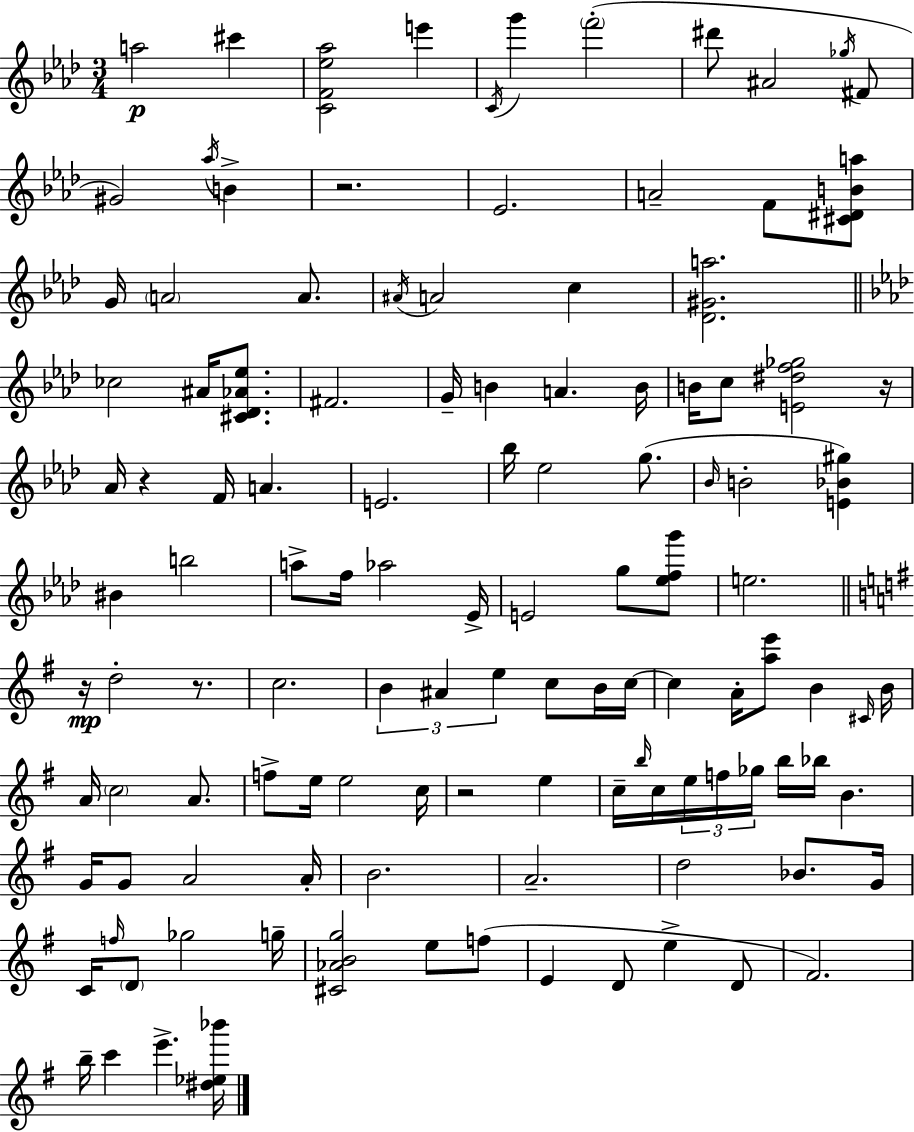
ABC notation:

X:1
T:
M:3/4
L:1/8
K:Fm
!p!=a4 ^c'2 | [CFea]4 =e'2 | {/C/2} g'2 (.f'4 | ^d' ^A4 {/_g/2} ^F |
^G4) {/a/2} !accent!=B2 | z6 | E6 | !tenuto!=A4 F [^C^D=B=a] |
G/2 =A4 =A3/2 | {/^A/2} =A4 c2 | [D^G=a]6 ||
K:Ab
_c4 ^A/2 [^CD_Ae]3/2 | ^F6 | !tenuto!G/2 =B2 =A3 =B/2 | =B/2 c [=E^df_g]4 z/2 |
A/2 z2 F/2 =A3 | =E6 | b/2 e4 (g3/2 | {B/2} .=B4 [=E_B^g]2) |
^B2 =b4 | !accent!=a f/2 _a4 !accent!E/2 | =E4 g [_efg'] | =e6 ||
K:Em
!mp!z/2 .d4 z3/2 | c6 | (3B2 ^A2 e2 c B/2 c/2- | c2 .A/2 [ae'] B2 {^C/2} B/2 |
A/2 c4 A3/2 | !accent!=f e/2 e4 c/2 | z4 e2 | !tenuto!c/2 {b/2} c/2 (3e/2 =f/2 _g/2 b/2 _b/2 =B3 |
G/2 G A4 .A/2 | B6 | !tenuto!A6 | d4 _B3/2 G/2 |
C/2 {=f/2} D _g4 !tenuto!=g/2 | [^C_ABg]4 e (=f | E2 D !accent!e2 D | F6) |
!tenuto!b/2 c'2 !accent!e'3 [^d_e_b']/2 |]